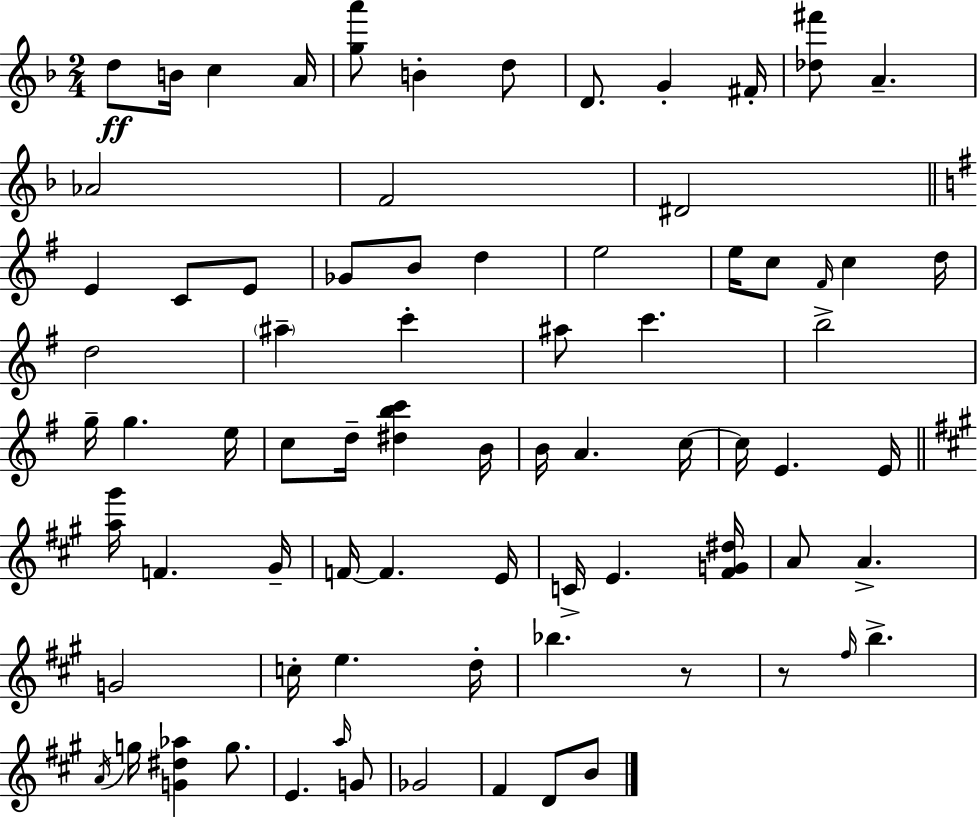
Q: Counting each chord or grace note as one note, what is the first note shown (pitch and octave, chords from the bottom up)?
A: D5